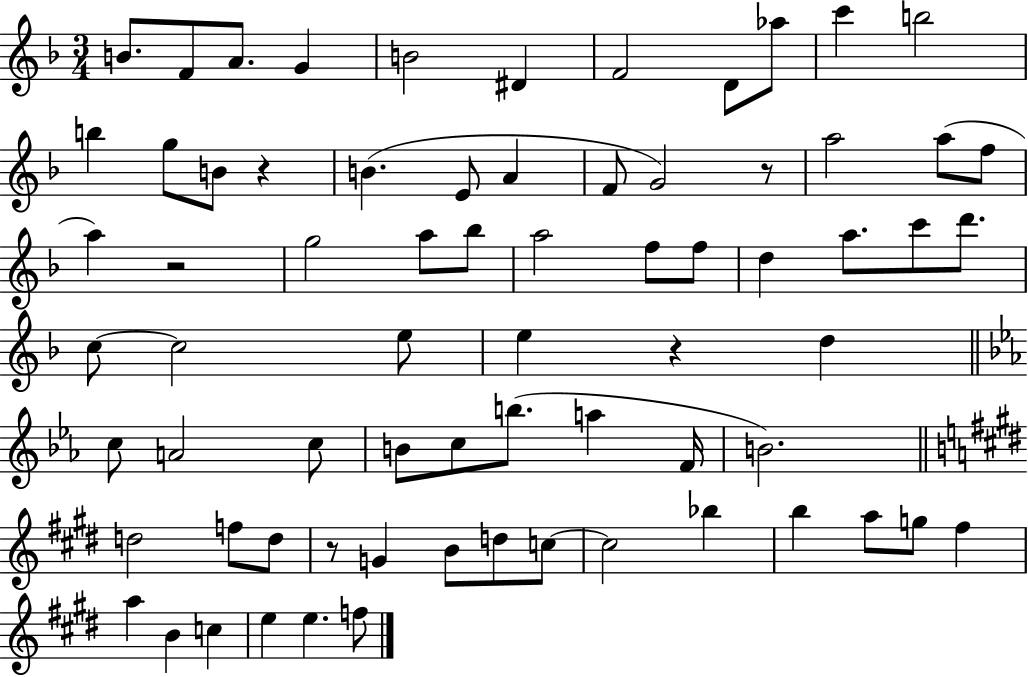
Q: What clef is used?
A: treble